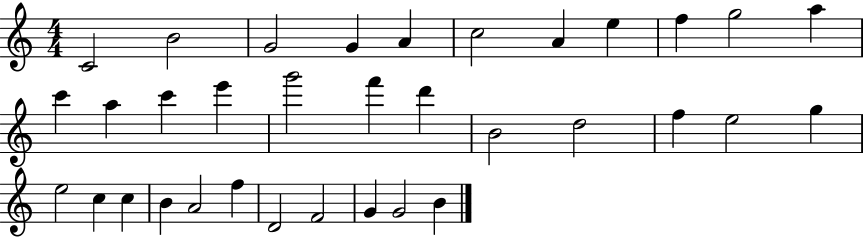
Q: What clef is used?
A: treble